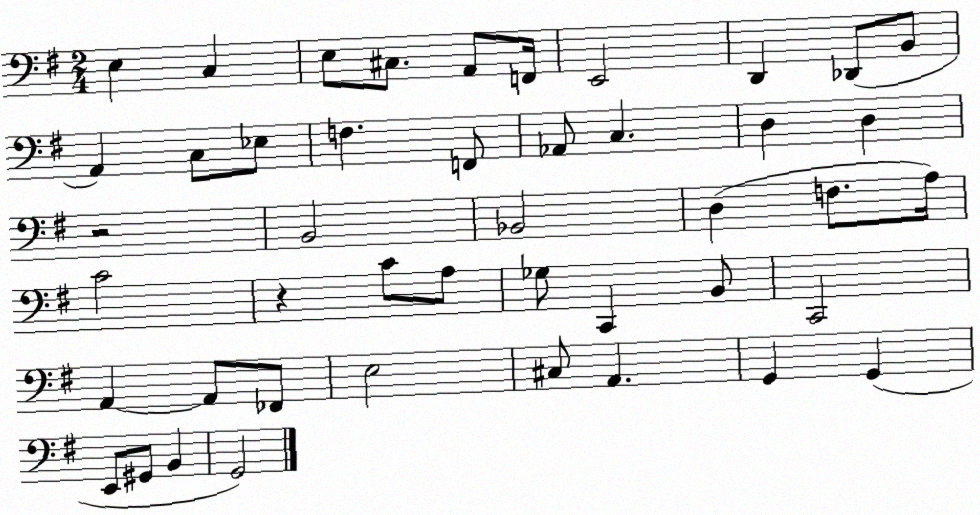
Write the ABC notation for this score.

X:1
T:
M:2/4
L:1/8
K:G clef=bass
E,2 C,2 | E, ^C,3/2 A,, =F,,/2 | E,,4 | D,,2 (_D,, B,, |
A,,2) C, _E, | =F,3 =F,, | _A,, C,3 | D,2 D,2 |
z4 | B,,4 | _B,,4 | (D,2 =F,3/2 A,/2) |
C4 | z2 C A, | _G, C,,2 B,, | C,,4 |
A,,2- A,, _F,, | E,4 | ^C, A,,3 | G,,2 (G,,2 |
E,, ^G,, B,,2 | G,,4) |]